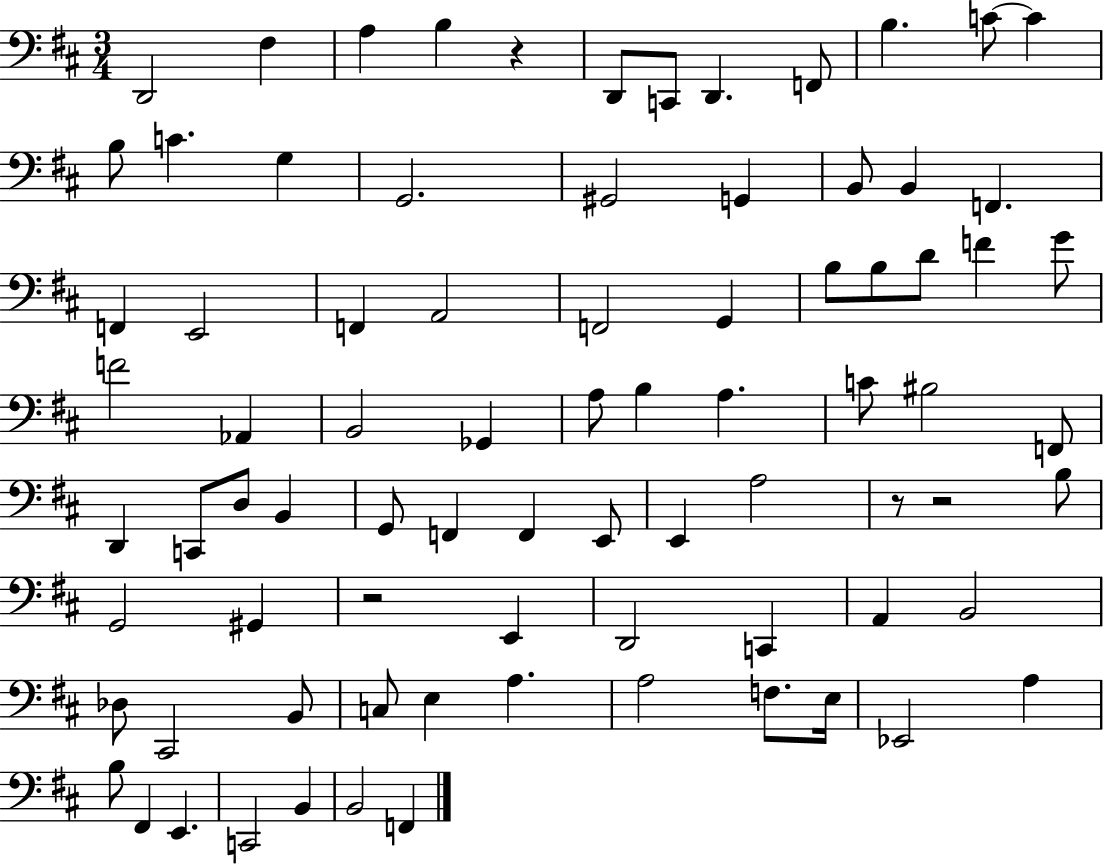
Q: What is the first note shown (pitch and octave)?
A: D2